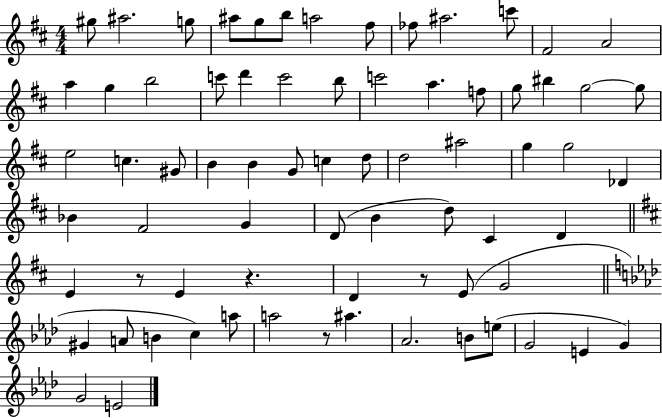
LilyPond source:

{
  \clef treble
  \numericTimeSignature
  \time 4/4
  \key d \major
  gis''8 ais''2. g''8 | ais''8 g''8 b''8 a''2 fis''8 | fes''8 ais''2. c'''8 | fis'2 a'2 | \break a''4 g''4 b''2 | c'''8 d'''4 c'''2 b''8 | c'''2 a''4. f''8 | g''8 bis''4 g''2~ g''8 | \break e''2 c''4. gis'8 | b'4 b'4 g'8 c''4 d''8 | d''2 ais''2 | g''4 g''2 des'4 | \break bes'4 fis'2 g'4 | d'8( b'4 d''8) cis'4 d'4 | \bar "||" \break \key d \major e'4 r8 e'4 r4. | d'4 r8 e'8( g'2 | \bar "||" \break \key aes \major gis'4 a'8 b'4 c''4) a''8 | a''2 r8 ais''4. | aes'2. b'8 e''8( | g'2 e'4 g'4) | \break g'2 e'2 | \bar "|."
}